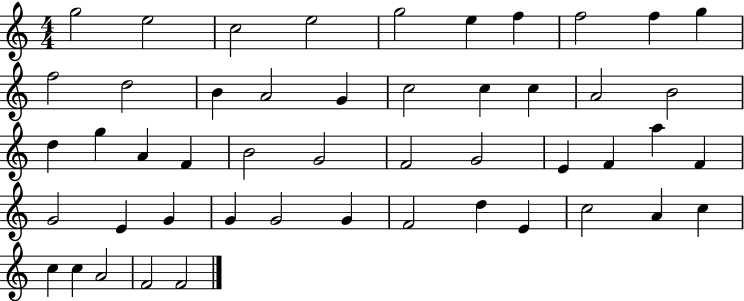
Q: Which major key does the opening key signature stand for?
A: C major